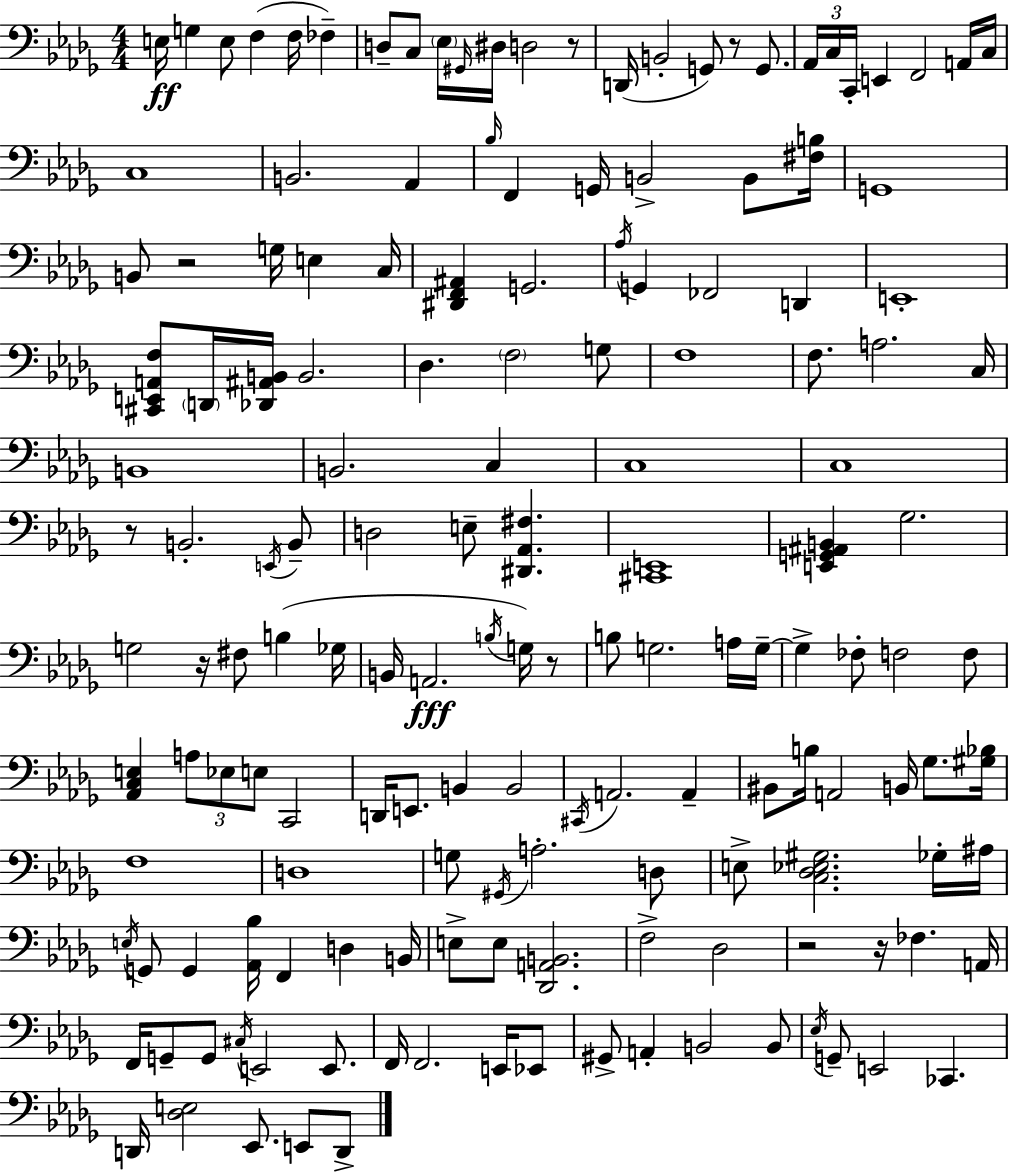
X:1
T:
M:4/4
L:1/8
K:Bbm clef=bass
!ff!=E,/2 =G,2 =E, (F,2 F,/2 !tenuto!_F,2) | !tenuto!=D, C, E,/2 {^G,,/2} ^D,/2 =D,4 z | (=D,,/2 .=B,,4 =G,,) z =G,,3/2 | (3A,,/2 C,/2 .C,,/2 =E,,2 F,,4 =A,,/2 C,/2 |
C,8 | =B,,6 A,,2 | {B,/2} F,,2 =G,,/2 !accent!=B,,4 =B,, [^F,=B,]/2 | =G,,8 |
=B,, z4 =G,/2 =E,2 C,/2 | [^D,,F,,^A,,]2 =G,,6 | {/A,/2} =G,,2 _F,,4 =D,,2 | .=E,,8 |
[^C,,=E,,=A,,F,] =D,,/2 [_D,,^A,,=B,,]/2 =B,,6 | D,3 F,4 =G, | F,8 | F,3/2 =A,6 C,/2 |
=B,,8 | =B,,6 C,2 | C,8 | C,8 |
z .=B,,6 {/=E,,/2} !tenuto!=B,, | =D,4 !tenuto!=E, [^D,,A,,^F,]3 | [^C,,=E,,]8 | [=E,,=G,,^A,,=B,,]2 _G,6 |
=G,4 z/2 ^F, (=B,2 _G,/2 | =B,,/2 !fff!=A,,6 {/=B,/2} =G,/2) z | =B, =G,6 =A,/2 !tenuto!=G,/2- | !accent!=G,2 ._F, =F,4 =F, |
[A,,C,=E,]2 (3=A, _E, =E, C,,4 | =D,,/2 =E,,3/2 =B,,2 =B,,4 | {/^C,,/2} =A,,6 !tenuto!=A,,2 | ^B,, =B,/2 =A,,4 =B,,/2 G,3/2 [^G,_B,]/2 |
F,8 | =D,8 | =G, {/^G,,/2} .=A,6 =D, | !accent!=E, [C,D,_E,^G,]6 ._G,/2 ^A,/2 |
{/=E,/2} =G,, =G,,2 [A,,B,]/2 F,,2 =D,2 =B,,/2 | !accent!=E, =E, [D,,=A,,=B,,]6 | !accent!F,4 D,4 | z4 z/2 _F,3 =A,,/2 |
F,,/2 !tenuto!=G,, =G,, {/^C,/2} =E,,4 =E,,3/2 | F,,/2 F,,6 =E,,/2 _E,, | !accent!^G,, .=A,,2 =B,,4 =B,, | {/E,/2} !tenuto!=G,, =E,,4 _C,,3 |
=D,,/2 [_D,=E,]4 _E,,3/2 =E,, !accent!=D,, |]